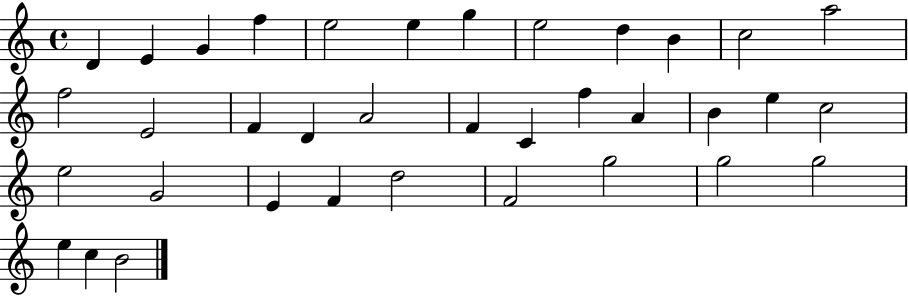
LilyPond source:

{
  \clef treble
  \time 4/4
  \defaultTimeSignature
  \key c \major
  d'4 e'4 g'4 f''4 | e''2 e''4 g''4 | e''2 d''4 b'4 | c''2 a''2 | \break f''2 e'2 | f'4 d'4 a'2 | f'4 c'4 f''4 a'4 | b'4 e''4 c''2 | \break e''2 g'2 | e'4 f'4 d''2 | f'2 g''2 | g''2 g''2 | \break e''4 c''4 b'2 | \bar "|."
}